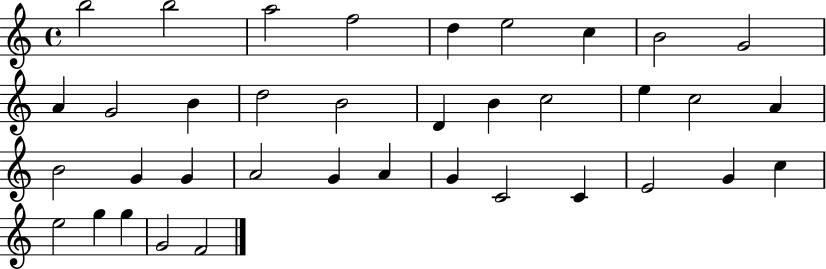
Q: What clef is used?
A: treble